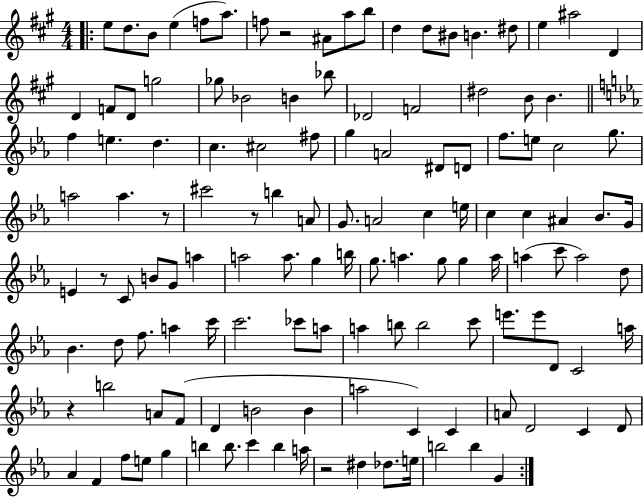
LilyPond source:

{
  \clef treble
  \numericTimeSignature
  \time 4/4
  \key a \major
  \repeat volta 2 { \bar ".|:" e''8 d''8. b'8 e''4( f''8 a''8.) | f''8 r2 ais'8 a''8 b''8 | d''4 d''8 bis'8 b'4. dis''8 | e''4 ais''2 d'4 | \break d'4 f'8 d'8 g''2 | ges''8 bes'2 b'4 bes''8 | des'2 f'2 | dis''2 b'8 b'4. | \break \bar "||" \break \key ees \major f''4 e''4. d''4. | c''4. cis''2 fis''8 | g''4 a'2 dis'8 d'8 | f''8. e''8 c''2 g''8. | \break a''2 a''4. r8 | cis'''2 r8 b''4 a'8 | g'8. a'2 c''4 e''16 | c''4 c''4 ais'4 bes'8. g'16 | \break e'4 r8 c'8 b'8 g'8 a''4 | a''2 a''8. g''4 b''16 | g''8. a''4. g''8 g''4 a''16 | a''4( c'''8 a''2) d''8 | \break bes'4. d''8 f''8. a''4 c'''16 | c'''2. ces'''8 a''8 | a''4 b''8 b''2 c'''8 | e'''8. e'''8 d'8 c'2 a''16 | \break r4 b''2 a'8 f'8( | d'4 b'2 b'4 | a''2 c'4) c'4 | a'8 d'2 c'4 d'8 | \break aes'4 f'4 f''8 e''8 g''4 | b''4 b''8. c'''4 b''4 a''16 | r2 dis''4 des''8. e''16 | b''2 b''4 g'4 | \break }
}